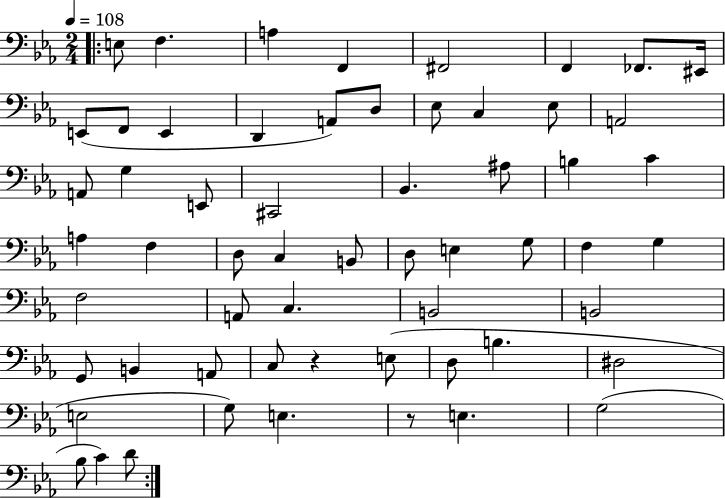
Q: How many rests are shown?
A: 2